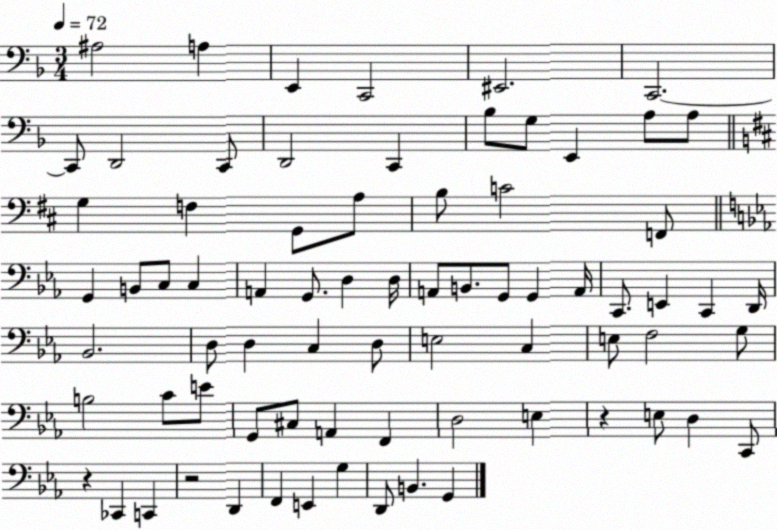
X:1
T:
M:3/4
L:1/8
Q:1/4=72
K:F clef=bass
^A,4 =A,2 | E,,2 C,,4 | ^E,,6 | C,,6- |
C,, D,,4 C,, | D,,4 C,,2 | B, G, E,,2 A, A, ||
K:D clef=bass
G,2 =F,2 G,, A, | B, =C4 =F,, ||
K:Eb clef=bass
G,,2 =B,, C, C,2 | =A,,2 G,,3/2 D,2 D,/2 | =A,, =B,,3/2 G,, G,,2 =A,,/2 | C,,3/2 =E,,2 C,,2 D,,/2 |
B,,6 | D, D,2 C,2 D, | =E,4 C,2 | =E, F,4 G, |
=B,4 C =E | G,, ^C, =A,,2 F,,2 | D,4 =E,2 | z2 =E, D,2 C,, |
z2 _C,,2 =C,,2 | z4 D,,2 | F,,2 =E,,2 G,2 | D,, =B,,3 G,,2 |]